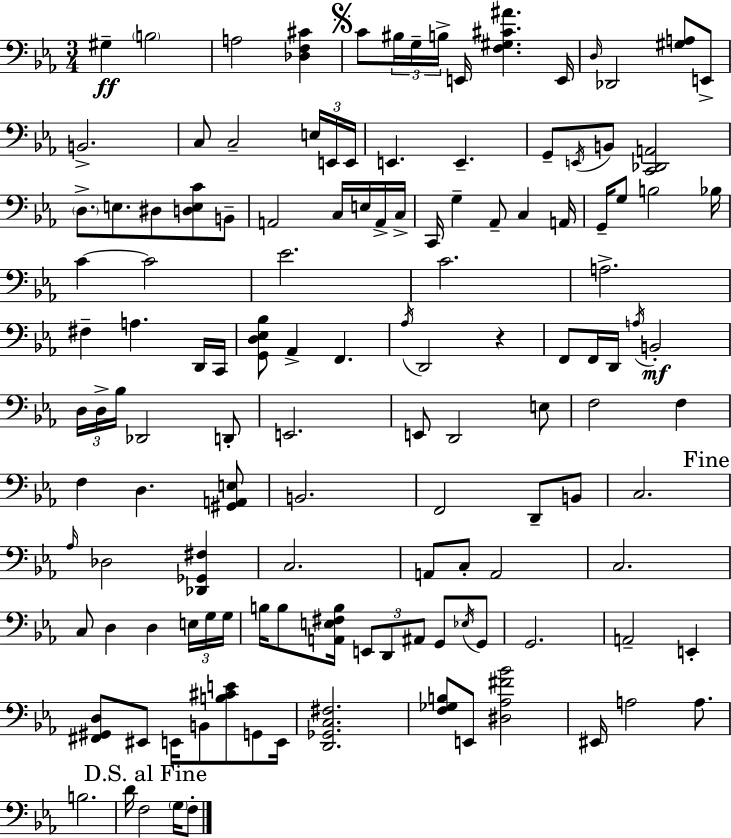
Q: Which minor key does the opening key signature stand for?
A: C minor